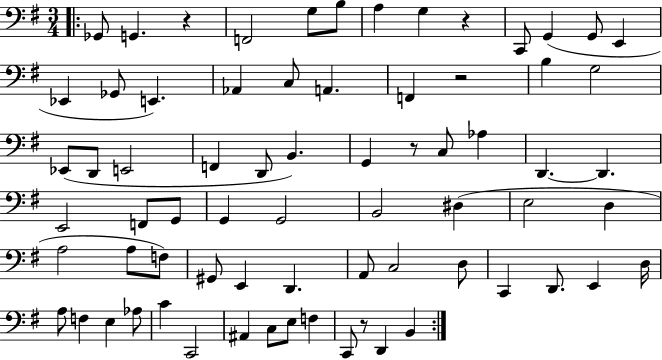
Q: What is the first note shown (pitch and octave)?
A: Gb2